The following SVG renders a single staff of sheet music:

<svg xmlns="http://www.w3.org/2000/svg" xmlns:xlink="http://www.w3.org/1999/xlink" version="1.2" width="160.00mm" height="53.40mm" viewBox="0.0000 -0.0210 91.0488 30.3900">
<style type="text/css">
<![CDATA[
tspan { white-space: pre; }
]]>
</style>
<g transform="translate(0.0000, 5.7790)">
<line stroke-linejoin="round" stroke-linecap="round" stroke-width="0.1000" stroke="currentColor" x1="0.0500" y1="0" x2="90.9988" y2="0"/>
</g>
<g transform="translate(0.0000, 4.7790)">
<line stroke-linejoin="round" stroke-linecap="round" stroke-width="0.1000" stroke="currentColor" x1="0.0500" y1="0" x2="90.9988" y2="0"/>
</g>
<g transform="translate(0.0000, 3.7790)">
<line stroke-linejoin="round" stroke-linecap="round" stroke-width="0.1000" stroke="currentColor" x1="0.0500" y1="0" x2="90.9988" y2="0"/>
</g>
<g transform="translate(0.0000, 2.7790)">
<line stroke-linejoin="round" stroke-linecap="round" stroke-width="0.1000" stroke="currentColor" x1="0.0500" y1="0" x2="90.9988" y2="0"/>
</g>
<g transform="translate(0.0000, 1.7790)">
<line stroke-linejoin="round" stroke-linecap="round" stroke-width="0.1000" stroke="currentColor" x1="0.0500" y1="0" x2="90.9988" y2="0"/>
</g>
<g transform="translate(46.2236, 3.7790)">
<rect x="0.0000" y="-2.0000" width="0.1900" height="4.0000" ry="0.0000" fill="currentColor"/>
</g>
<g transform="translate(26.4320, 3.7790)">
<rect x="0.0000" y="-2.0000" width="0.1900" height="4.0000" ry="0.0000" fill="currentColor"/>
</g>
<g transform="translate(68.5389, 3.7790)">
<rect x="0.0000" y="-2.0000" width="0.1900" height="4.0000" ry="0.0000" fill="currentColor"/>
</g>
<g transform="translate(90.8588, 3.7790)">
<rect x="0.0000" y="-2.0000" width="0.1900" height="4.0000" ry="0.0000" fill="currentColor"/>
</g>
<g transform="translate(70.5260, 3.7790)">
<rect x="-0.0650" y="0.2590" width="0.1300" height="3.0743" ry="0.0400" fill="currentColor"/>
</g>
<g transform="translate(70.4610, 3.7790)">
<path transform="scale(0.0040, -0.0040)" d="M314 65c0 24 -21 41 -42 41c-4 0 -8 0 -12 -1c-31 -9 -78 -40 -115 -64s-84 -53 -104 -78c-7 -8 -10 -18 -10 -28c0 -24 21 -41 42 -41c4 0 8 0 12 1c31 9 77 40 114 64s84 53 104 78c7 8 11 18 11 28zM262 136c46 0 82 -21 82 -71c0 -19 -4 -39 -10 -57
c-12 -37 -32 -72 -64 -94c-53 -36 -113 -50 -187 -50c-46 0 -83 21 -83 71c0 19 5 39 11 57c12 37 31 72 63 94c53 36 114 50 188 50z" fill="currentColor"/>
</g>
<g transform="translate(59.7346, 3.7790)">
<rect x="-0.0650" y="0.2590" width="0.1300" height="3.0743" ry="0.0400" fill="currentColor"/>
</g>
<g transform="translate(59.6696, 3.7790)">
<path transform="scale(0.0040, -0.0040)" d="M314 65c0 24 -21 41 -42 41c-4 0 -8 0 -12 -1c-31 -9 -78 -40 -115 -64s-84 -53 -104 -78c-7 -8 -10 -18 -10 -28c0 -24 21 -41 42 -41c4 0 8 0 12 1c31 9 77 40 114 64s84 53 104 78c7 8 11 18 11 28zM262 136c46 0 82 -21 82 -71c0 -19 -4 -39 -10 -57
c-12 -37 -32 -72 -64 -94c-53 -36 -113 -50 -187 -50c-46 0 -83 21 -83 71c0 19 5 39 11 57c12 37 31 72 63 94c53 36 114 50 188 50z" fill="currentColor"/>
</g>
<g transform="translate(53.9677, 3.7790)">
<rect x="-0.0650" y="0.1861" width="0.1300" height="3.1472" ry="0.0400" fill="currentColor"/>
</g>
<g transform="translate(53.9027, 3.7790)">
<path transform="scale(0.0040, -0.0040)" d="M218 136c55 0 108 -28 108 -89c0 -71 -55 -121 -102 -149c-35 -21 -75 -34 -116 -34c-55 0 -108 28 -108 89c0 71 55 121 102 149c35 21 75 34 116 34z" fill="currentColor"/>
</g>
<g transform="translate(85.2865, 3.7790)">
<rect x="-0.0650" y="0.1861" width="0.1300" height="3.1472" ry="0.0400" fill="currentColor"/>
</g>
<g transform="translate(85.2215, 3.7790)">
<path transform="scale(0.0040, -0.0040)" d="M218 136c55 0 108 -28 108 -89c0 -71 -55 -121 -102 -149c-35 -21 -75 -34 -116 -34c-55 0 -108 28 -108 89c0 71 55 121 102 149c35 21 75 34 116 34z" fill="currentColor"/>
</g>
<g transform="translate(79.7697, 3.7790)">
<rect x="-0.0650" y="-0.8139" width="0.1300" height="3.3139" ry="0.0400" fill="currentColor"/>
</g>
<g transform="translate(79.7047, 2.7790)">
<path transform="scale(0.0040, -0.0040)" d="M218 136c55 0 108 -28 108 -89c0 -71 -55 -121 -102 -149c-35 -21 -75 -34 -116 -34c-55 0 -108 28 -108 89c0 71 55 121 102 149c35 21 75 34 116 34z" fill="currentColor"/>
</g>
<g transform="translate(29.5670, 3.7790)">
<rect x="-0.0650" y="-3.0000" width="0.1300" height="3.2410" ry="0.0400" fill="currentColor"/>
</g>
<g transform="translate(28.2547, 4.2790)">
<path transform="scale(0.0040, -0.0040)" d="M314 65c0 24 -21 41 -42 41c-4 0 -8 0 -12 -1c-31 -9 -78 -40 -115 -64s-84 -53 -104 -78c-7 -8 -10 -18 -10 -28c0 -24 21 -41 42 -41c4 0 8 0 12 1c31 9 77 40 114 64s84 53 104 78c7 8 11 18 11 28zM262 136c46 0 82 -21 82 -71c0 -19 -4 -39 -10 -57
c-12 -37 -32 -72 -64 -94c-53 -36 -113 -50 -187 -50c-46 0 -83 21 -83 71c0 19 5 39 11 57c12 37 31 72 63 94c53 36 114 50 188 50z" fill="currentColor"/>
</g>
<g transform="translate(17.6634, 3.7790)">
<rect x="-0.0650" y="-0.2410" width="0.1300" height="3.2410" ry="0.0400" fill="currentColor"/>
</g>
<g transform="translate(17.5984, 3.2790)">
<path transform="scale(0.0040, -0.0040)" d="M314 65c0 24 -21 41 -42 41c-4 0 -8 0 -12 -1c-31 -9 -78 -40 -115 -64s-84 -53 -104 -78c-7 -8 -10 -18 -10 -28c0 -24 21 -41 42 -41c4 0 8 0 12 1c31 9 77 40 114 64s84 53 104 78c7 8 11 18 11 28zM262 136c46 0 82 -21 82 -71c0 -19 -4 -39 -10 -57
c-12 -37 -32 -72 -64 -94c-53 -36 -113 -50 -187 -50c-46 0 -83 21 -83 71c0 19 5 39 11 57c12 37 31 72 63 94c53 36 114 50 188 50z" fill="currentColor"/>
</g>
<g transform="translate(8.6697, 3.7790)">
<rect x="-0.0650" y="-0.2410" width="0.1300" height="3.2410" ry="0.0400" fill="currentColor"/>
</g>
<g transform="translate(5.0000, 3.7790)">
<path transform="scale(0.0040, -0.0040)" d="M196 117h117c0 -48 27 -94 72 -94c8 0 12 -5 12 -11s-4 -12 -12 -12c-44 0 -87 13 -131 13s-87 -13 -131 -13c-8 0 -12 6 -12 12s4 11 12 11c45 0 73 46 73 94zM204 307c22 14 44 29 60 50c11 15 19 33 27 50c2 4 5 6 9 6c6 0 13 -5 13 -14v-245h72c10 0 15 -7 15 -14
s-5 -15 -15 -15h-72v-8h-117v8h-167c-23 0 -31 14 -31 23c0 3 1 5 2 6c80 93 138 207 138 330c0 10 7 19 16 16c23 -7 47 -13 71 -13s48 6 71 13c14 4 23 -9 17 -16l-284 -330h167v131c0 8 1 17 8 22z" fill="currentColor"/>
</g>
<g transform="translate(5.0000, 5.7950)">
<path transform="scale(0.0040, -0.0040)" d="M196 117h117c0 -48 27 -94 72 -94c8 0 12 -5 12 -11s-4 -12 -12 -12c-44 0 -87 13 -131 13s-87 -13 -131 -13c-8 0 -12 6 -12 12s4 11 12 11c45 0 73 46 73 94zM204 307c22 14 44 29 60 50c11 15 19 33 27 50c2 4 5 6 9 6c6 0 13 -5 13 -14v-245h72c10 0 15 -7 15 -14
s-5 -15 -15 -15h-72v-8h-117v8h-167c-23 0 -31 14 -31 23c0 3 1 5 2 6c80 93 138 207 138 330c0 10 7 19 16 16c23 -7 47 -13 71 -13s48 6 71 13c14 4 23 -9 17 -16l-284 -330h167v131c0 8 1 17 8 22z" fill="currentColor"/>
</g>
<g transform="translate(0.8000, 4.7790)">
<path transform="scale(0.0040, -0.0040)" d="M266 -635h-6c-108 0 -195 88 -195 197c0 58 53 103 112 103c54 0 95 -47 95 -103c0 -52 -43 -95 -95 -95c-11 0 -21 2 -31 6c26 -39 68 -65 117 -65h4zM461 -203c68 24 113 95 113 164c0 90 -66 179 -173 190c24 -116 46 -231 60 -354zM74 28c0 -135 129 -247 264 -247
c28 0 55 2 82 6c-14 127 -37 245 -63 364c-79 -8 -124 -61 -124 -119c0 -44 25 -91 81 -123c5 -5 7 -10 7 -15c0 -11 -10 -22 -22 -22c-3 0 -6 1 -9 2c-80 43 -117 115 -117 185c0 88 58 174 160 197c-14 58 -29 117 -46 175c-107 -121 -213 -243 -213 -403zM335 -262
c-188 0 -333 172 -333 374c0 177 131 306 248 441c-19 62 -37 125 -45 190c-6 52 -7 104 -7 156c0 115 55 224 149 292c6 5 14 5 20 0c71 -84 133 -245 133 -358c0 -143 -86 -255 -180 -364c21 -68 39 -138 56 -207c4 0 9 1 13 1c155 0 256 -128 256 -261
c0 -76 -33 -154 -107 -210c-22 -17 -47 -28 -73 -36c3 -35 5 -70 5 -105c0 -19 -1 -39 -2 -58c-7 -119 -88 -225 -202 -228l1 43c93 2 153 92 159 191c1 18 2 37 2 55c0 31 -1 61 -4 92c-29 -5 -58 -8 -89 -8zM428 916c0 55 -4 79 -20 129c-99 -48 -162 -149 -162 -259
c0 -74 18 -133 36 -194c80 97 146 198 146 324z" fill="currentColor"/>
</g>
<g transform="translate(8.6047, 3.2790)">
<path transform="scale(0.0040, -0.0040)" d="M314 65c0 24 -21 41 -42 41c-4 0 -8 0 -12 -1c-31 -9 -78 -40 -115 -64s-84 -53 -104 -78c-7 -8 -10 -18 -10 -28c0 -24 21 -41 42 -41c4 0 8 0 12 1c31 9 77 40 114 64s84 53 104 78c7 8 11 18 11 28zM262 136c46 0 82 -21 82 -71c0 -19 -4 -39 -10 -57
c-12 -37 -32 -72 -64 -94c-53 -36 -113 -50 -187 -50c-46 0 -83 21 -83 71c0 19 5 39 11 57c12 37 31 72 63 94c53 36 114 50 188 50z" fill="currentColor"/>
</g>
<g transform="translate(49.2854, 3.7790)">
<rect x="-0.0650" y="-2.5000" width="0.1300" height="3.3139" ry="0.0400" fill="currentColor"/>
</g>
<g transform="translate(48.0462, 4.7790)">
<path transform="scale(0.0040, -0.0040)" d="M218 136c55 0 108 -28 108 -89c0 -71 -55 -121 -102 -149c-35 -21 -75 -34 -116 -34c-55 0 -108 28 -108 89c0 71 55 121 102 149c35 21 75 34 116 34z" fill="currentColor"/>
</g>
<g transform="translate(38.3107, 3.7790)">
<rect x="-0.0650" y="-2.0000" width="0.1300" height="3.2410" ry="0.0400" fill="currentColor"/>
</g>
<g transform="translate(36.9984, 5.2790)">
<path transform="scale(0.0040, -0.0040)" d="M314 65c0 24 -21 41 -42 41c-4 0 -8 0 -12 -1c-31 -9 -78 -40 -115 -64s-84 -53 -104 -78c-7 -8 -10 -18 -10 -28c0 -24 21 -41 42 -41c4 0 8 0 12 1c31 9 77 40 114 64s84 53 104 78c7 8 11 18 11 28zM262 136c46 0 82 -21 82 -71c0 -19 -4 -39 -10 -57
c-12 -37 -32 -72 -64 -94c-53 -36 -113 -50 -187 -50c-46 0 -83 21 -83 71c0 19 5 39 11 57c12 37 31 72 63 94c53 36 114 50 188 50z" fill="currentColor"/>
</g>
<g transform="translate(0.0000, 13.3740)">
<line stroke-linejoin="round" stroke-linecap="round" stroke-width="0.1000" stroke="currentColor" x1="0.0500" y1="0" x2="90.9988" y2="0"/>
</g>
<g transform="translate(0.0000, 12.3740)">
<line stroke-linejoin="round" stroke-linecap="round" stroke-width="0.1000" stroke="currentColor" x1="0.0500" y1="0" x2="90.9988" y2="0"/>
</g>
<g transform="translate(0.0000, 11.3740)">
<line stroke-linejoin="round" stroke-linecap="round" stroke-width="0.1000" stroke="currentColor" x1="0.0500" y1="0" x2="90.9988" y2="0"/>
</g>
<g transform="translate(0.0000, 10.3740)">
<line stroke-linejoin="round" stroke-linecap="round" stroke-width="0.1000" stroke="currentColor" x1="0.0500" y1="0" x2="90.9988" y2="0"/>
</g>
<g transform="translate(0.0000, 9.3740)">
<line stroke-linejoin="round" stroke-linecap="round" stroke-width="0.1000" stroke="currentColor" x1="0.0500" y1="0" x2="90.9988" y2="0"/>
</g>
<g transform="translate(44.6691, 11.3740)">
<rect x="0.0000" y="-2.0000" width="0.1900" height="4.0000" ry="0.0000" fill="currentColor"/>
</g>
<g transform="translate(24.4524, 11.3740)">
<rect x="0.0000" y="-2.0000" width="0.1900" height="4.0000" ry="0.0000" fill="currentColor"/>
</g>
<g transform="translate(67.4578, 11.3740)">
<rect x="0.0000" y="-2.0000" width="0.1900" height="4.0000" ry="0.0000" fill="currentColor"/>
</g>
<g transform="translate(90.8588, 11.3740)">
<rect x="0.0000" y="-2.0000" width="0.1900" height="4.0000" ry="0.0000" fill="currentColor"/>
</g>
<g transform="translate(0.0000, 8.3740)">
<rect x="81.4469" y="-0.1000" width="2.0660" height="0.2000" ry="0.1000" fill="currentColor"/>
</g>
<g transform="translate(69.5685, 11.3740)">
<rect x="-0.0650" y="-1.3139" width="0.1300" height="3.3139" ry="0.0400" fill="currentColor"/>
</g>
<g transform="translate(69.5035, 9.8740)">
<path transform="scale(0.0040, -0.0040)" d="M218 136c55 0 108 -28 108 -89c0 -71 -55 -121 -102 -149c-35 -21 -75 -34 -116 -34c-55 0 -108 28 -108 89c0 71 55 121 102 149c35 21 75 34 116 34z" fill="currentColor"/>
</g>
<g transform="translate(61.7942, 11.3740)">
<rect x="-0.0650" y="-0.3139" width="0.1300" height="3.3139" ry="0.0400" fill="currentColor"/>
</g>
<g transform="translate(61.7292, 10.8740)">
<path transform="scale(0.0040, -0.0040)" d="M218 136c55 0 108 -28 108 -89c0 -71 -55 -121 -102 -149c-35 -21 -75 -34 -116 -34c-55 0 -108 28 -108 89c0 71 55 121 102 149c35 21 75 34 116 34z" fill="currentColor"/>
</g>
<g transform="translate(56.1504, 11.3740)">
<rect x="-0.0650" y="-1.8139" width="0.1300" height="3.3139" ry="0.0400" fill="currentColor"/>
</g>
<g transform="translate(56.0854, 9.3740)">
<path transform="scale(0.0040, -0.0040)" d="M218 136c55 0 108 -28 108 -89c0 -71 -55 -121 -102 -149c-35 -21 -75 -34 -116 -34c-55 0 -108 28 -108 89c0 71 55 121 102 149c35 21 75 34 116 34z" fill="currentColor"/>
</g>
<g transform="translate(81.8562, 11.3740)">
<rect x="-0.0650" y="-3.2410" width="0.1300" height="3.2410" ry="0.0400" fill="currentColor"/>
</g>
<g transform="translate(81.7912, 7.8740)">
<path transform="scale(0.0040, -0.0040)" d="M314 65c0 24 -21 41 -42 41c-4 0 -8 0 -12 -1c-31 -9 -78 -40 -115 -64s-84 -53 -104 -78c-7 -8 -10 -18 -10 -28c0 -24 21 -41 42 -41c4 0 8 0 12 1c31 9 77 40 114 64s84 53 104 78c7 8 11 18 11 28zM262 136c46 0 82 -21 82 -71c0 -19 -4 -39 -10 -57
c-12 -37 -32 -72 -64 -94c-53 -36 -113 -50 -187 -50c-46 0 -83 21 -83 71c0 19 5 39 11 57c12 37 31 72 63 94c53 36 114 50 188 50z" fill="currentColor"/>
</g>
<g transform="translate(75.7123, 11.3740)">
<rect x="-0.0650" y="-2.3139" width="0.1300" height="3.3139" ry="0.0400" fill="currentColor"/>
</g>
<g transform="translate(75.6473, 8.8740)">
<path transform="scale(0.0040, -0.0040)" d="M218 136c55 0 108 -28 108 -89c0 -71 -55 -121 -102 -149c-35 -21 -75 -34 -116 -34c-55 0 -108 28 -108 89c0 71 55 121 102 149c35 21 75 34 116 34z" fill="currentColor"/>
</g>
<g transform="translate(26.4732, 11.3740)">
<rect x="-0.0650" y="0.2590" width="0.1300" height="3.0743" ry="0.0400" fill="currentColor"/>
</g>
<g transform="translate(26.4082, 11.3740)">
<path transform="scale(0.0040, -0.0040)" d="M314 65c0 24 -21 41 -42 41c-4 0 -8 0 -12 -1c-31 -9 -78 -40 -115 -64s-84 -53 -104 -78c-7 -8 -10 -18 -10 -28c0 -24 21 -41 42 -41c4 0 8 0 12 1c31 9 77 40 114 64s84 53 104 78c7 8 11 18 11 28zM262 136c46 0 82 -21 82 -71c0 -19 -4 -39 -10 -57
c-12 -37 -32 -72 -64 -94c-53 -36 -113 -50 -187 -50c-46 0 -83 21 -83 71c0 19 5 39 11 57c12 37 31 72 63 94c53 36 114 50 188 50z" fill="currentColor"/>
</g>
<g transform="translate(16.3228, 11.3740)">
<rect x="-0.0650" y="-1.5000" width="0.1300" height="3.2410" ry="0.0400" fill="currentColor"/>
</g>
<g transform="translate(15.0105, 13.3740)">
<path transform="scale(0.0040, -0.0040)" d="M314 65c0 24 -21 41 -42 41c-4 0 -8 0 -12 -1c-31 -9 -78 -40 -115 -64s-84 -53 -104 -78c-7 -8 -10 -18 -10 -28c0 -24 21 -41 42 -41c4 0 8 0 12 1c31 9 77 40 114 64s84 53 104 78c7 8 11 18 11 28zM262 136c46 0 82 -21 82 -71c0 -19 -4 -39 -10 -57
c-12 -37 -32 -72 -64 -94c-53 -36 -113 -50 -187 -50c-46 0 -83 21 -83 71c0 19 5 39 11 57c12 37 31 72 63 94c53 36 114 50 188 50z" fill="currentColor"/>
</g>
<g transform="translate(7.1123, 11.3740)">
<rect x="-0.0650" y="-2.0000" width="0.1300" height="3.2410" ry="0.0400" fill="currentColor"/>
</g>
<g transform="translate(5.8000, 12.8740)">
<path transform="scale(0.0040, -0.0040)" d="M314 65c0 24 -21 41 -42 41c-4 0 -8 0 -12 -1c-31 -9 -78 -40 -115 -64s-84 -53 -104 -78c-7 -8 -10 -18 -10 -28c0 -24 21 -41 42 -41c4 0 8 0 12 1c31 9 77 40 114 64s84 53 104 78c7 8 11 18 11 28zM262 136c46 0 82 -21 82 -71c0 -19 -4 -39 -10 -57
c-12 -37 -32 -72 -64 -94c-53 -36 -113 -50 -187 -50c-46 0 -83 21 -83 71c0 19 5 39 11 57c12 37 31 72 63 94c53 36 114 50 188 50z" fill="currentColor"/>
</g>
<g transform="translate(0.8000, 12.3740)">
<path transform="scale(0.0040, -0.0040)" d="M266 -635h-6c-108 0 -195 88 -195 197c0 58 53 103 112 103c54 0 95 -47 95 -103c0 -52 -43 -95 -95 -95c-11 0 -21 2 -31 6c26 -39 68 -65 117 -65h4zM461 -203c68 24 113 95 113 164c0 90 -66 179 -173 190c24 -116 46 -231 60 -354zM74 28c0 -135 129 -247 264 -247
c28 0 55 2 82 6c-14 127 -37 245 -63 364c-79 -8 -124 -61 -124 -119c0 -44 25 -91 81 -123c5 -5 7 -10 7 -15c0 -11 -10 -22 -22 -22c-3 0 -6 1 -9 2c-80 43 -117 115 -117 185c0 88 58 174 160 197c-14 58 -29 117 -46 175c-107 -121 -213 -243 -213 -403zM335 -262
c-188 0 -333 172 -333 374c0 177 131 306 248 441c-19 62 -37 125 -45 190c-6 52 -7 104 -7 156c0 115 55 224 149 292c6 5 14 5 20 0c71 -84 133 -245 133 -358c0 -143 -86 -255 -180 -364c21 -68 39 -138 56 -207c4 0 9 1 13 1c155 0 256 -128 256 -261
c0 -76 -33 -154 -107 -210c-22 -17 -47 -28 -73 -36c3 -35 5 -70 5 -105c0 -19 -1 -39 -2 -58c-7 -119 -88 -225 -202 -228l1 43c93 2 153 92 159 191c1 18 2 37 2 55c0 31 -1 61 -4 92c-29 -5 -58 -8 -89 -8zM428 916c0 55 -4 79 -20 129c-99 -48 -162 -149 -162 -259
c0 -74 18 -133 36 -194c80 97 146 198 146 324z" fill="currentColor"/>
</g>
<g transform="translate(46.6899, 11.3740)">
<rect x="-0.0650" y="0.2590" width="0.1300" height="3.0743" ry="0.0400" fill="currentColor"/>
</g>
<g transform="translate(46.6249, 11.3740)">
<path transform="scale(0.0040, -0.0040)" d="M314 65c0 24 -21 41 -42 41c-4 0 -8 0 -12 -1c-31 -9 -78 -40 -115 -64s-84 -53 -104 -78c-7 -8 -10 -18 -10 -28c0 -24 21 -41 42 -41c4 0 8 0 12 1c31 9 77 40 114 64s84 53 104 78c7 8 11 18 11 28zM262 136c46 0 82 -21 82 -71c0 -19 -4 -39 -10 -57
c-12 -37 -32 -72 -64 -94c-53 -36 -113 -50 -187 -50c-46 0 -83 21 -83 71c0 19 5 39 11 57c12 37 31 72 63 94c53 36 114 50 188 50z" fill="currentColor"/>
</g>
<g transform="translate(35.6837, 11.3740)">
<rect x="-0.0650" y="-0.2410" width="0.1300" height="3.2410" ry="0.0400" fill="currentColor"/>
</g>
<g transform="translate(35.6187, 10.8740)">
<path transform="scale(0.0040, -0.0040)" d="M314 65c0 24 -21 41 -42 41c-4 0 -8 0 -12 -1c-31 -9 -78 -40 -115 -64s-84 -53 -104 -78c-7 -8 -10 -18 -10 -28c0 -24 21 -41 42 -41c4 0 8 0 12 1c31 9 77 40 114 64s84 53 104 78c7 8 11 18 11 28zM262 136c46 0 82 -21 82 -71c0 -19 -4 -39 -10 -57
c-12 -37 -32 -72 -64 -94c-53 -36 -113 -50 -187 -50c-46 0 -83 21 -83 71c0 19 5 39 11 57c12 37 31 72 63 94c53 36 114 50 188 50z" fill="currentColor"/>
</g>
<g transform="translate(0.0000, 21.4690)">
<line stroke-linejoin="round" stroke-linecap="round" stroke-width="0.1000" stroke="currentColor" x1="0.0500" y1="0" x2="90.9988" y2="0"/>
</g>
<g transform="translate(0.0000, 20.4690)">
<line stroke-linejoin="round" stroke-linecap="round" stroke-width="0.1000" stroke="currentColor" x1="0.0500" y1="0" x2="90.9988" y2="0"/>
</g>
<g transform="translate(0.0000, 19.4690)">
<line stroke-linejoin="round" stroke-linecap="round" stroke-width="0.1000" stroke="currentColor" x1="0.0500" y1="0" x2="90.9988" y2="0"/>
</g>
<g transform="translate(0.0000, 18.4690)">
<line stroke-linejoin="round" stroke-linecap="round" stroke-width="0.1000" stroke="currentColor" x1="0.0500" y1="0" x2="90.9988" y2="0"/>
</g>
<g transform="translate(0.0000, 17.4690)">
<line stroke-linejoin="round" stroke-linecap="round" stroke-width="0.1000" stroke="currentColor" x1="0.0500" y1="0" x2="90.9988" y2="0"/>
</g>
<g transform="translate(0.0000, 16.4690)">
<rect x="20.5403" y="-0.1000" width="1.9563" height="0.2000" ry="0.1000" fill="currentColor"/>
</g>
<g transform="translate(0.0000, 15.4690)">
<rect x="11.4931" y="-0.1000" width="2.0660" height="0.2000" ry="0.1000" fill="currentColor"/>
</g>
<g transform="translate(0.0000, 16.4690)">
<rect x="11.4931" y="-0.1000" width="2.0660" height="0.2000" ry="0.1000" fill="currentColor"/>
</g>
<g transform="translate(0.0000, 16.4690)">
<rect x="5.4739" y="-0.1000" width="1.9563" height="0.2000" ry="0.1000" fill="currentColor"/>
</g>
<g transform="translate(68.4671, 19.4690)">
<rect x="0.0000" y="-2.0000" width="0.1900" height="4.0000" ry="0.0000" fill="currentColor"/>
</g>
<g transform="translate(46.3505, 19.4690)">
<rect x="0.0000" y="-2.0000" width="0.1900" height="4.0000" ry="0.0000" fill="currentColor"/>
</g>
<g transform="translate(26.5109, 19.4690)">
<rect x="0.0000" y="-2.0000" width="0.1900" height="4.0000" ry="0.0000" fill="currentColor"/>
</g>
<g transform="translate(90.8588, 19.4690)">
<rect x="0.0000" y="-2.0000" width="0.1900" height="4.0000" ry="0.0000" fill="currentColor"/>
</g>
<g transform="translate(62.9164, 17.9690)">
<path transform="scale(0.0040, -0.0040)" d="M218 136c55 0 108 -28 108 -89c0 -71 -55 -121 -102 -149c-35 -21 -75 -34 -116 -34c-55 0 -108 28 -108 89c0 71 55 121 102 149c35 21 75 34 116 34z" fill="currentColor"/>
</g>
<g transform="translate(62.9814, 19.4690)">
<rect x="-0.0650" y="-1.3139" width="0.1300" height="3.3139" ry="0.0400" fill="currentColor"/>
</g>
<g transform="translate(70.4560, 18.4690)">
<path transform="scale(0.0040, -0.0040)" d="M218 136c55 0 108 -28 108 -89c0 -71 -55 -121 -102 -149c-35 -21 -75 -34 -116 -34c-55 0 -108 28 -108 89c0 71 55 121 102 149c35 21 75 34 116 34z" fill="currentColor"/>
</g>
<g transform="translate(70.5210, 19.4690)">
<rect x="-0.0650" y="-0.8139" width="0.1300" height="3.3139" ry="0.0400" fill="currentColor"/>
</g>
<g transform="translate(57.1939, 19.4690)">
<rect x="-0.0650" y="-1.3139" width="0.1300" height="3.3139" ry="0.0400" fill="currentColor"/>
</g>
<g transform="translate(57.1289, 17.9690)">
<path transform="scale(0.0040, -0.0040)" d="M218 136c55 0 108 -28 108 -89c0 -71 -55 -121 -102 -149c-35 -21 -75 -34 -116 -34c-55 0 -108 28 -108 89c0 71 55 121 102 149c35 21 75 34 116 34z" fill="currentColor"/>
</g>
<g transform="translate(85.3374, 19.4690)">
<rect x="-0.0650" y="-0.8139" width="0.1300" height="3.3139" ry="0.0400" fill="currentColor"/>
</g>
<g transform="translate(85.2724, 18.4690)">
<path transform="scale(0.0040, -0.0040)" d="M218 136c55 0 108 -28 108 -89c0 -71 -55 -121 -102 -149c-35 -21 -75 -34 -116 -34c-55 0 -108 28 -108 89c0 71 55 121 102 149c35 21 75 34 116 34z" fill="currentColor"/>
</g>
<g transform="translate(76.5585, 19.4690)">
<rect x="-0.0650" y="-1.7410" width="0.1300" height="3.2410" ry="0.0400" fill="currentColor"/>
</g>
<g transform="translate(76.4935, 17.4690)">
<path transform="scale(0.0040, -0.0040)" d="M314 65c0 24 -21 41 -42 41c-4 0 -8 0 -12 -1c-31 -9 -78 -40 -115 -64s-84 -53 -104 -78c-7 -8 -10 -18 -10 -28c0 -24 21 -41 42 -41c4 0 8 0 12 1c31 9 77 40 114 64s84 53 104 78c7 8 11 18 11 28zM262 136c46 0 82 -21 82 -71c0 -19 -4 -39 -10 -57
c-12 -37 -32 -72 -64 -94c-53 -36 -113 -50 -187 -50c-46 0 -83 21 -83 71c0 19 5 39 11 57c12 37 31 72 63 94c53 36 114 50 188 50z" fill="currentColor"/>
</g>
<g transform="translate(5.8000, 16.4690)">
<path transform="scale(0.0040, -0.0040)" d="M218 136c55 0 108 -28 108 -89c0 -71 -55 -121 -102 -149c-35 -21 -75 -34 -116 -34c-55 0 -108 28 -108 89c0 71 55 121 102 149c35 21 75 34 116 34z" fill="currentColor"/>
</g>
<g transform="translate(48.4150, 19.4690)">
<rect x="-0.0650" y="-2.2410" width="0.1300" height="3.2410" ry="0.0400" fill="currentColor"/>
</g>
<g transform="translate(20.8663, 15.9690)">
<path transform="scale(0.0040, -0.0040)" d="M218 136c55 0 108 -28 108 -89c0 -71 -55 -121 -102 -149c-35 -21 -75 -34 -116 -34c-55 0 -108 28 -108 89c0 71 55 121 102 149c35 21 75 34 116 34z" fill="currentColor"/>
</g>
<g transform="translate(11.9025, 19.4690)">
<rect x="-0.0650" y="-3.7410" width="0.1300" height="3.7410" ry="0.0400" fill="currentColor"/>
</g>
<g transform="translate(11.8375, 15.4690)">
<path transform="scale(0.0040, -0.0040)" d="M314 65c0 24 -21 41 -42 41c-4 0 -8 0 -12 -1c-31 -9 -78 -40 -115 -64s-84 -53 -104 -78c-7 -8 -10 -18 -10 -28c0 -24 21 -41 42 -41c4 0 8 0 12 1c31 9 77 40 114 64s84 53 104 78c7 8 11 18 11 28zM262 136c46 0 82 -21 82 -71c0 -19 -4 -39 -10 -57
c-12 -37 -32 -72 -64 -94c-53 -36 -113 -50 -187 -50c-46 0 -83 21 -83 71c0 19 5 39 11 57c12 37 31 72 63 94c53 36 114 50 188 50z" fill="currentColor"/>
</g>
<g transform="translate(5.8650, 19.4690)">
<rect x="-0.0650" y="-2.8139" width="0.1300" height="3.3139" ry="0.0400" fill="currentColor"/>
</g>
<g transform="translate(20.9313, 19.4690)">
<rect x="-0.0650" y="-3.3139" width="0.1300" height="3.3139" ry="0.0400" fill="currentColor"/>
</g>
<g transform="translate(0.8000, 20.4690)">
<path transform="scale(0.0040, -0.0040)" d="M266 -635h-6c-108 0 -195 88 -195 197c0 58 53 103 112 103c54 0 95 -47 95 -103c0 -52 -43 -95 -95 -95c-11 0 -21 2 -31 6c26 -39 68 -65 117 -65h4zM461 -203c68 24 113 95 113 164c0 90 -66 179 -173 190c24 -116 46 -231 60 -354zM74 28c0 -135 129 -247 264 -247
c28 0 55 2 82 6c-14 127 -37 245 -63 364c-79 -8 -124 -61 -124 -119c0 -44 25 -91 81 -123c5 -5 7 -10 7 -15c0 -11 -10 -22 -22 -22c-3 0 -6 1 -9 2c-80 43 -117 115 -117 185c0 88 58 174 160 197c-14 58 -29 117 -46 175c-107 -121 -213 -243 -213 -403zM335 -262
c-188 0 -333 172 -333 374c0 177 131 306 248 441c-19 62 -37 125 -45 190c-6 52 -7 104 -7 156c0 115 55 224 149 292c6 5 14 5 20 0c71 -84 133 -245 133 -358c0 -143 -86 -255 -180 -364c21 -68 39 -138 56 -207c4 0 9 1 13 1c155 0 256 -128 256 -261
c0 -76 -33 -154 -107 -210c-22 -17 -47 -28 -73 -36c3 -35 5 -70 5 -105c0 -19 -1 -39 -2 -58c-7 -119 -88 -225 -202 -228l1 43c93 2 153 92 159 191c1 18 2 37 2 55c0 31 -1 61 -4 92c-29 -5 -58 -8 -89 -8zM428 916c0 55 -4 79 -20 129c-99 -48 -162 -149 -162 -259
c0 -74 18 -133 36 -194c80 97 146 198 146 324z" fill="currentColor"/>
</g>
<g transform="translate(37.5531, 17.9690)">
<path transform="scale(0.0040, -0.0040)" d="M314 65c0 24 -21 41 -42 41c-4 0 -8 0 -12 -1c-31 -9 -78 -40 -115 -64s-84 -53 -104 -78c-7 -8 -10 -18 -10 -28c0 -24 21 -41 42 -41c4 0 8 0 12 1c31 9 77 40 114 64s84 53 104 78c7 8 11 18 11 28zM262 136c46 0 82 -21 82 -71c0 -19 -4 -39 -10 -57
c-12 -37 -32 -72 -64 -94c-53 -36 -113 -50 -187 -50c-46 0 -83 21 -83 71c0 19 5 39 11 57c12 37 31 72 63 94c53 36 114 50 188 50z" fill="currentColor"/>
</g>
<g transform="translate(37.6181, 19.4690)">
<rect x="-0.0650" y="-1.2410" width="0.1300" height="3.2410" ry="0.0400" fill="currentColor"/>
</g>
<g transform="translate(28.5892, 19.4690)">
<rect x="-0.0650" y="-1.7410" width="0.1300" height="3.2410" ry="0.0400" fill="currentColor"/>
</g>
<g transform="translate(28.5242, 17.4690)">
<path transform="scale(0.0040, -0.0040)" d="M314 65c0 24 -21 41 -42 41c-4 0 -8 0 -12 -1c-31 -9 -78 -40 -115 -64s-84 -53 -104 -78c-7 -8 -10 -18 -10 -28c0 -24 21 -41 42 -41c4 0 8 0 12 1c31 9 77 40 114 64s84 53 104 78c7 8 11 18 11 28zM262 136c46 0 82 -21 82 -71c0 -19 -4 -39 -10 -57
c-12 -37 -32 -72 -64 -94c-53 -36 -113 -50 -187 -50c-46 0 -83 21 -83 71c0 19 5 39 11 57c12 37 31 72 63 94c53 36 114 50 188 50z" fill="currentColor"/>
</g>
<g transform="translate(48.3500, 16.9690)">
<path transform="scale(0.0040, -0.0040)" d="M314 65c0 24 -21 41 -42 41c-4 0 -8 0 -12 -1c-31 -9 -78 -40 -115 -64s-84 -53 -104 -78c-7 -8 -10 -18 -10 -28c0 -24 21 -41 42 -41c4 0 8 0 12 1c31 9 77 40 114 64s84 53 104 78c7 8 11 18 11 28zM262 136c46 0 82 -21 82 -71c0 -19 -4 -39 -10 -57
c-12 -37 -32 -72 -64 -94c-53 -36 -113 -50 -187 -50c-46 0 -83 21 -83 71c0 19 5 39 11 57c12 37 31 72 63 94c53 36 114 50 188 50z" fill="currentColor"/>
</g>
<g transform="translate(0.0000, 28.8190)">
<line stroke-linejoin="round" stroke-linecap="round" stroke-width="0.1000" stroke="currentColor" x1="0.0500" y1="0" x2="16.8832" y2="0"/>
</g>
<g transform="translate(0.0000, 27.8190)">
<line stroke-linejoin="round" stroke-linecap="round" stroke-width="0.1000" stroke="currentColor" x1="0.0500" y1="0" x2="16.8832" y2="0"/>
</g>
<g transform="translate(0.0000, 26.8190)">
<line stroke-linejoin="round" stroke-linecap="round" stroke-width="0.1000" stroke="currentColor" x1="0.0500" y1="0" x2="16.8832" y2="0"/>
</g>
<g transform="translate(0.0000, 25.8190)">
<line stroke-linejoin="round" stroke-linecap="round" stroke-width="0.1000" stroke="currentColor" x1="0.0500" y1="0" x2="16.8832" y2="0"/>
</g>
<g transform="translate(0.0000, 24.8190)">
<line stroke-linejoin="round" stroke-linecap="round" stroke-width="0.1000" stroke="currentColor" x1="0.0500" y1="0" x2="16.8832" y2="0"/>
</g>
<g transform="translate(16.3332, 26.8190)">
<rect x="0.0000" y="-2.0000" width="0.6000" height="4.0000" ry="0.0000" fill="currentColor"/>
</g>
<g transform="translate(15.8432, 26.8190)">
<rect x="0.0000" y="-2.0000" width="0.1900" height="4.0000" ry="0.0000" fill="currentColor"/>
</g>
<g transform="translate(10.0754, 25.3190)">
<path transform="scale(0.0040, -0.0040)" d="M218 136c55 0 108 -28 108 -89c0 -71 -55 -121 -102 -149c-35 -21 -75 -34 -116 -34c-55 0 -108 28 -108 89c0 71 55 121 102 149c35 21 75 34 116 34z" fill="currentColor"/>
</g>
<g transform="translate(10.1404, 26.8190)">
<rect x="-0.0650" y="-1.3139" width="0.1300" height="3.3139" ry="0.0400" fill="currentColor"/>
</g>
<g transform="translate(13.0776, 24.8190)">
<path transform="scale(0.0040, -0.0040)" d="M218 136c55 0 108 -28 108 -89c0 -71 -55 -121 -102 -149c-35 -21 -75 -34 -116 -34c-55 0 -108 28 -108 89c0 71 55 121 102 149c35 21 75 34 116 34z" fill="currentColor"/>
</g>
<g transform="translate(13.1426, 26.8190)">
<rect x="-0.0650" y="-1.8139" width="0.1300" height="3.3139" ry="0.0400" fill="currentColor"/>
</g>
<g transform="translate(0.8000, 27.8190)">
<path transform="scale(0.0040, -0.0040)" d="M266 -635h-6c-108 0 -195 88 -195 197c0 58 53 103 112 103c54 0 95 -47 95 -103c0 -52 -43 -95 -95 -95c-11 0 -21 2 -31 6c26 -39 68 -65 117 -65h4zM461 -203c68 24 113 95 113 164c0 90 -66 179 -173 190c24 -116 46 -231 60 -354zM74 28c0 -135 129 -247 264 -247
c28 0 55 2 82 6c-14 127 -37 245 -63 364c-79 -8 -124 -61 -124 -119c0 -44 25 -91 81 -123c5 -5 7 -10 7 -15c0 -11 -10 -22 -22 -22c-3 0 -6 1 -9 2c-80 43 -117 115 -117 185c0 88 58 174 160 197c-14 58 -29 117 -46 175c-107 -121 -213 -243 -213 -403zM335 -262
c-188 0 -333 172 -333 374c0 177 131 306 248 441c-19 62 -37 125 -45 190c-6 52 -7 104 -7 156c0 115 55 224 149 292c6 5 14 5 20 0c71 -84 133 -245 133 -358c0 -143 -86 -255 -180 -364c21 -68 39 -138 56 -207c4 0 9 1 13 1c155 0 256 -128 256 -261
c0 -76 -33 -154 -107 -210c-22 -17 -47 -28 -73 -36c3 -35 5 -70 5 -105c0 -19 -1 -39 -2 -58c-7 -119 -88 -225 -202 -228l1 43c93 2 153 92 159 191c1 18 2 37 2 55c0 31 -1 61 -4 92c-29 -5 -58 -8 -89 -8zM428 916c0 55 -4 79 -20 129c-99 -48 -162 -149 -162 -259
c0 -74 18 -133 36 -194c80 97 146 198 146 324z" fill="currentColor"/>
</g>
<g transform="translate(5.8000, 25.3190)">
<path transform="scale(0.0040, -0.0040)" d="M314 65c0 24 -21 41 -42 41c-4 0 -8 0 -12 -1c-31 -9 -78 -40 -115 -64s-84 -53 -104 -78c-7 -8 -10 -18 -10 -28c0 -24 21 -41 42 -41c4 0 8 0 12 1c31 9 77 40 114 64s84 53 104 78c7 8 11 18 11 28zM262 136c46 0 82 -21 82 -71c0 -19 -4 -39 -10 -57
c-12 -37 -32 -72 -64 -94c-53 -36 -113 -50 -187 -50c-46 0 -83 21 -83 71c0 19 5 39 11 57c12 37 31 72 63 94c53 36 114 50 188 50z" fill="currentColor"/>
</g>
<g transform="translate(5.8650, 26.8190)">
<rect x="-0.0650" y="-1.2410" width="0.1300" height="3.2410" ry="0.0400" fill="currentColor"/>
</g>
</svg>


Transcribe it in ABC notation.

X:1
T:
M:4/4
L:1/8
K:C
c4 c4 | A4 F4 | G2 B2 B4 | B4 d2 B2 |
F4 E4 | B4 c4 | B4 f2 c2 | e2 g2 b4 |
a2 c'4 b2 | f4 e4 | g4 e2 e2 | d2 f4 d2 |
e4 e2 f2 |]